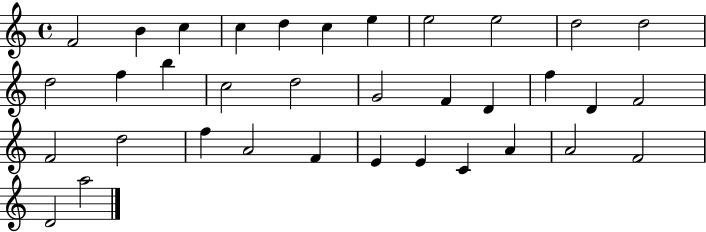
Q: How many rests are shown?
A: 0